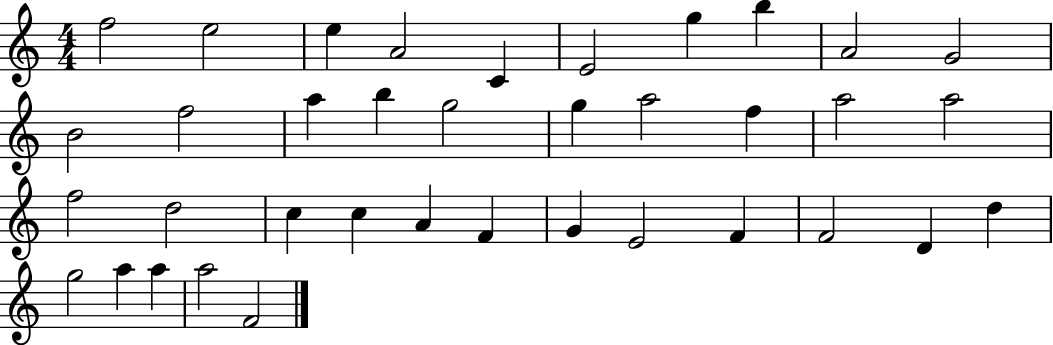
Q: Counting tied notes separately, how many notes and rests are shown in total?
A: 37